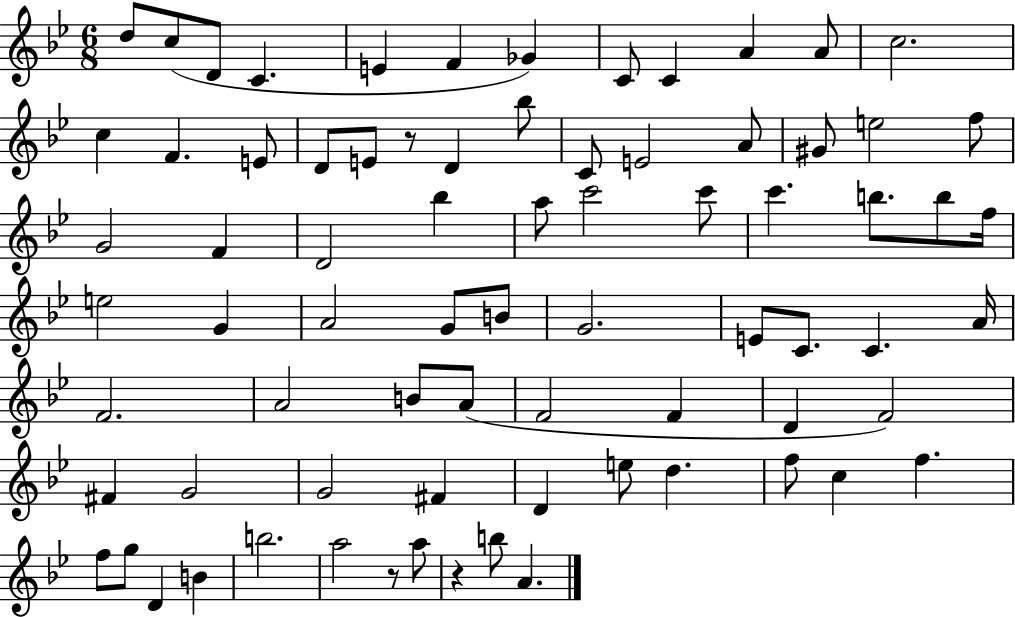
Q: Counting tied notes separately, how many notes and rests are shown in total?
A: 76